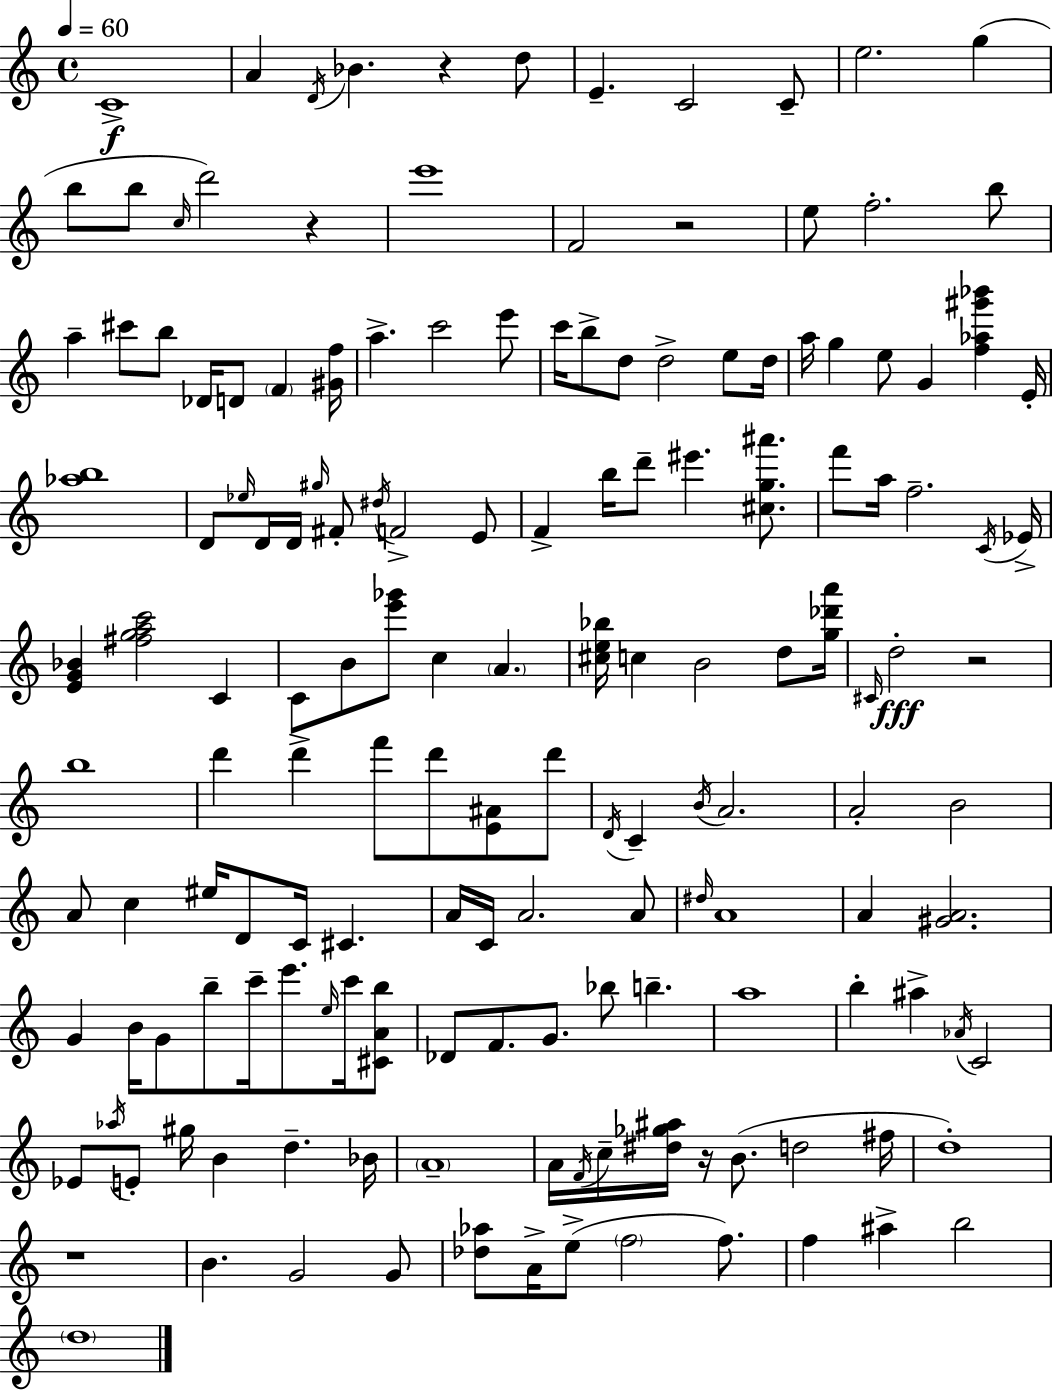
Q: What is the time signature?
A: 4/4